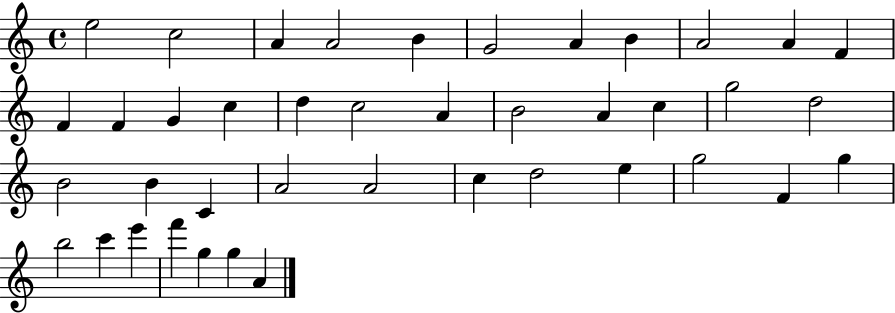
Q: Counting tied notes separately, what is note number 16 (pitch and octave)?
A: D5